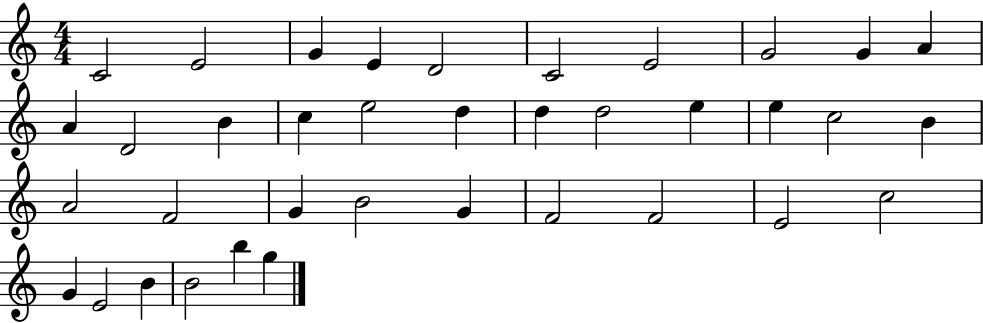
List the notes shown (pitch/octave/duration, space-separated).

C4/h E4/h G4/q E4/q D4/h C4/h E4/h G4/h G4/q A4/q A4/q D4/h B4/q C5/q E5/h D5/q D5/q D5/h E5/q E5/q C5/h B4/q A4/h F4/h G4/q B4/h G4/q F4/h F4/h E4/h C5/h G4/q E4/h B4/q B4/h B5/q G5/q